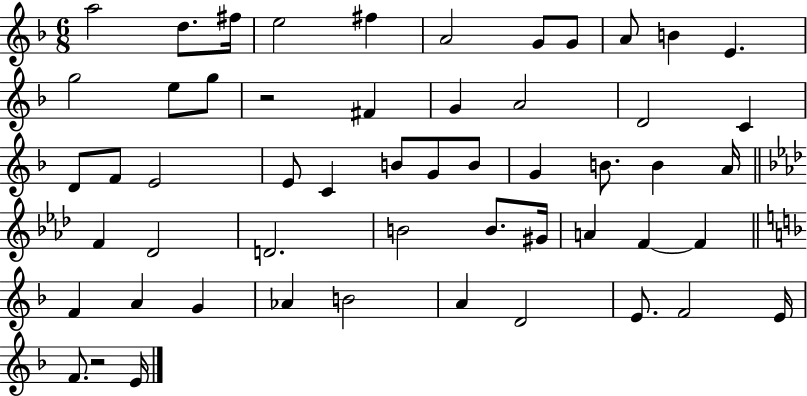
X:1
T:
M:6/8
L:1/8
K:F
a4 d3/2 ^f/2 | e4 ^f2 | A4 G G | A =B2 E3 |
g4 e g | z4 ^F2 | G2 A4 | D4 C2 |
D F E4 | E C2 =B G =B | G2 =B3/2 =B2 A/2 ||
K:Ab
F2 D4 | =D6 | =B4 =B3/2 ^G/2 | =A2 F2- F2 ||
K:F
F2 A2 G2 | _A2 =B4 | A2 D4 | E3/2 F4 E/2 |
F3/2 z4 E/2 |]